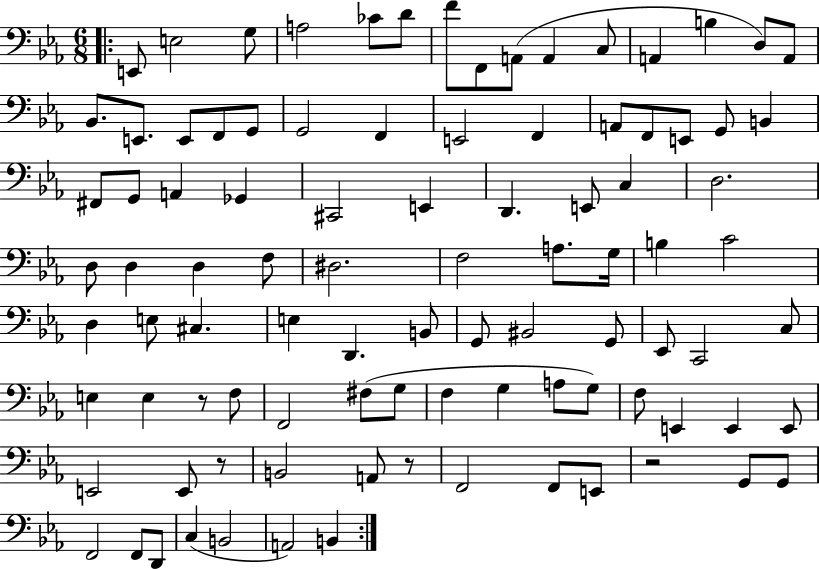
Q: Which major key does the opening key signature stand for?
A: Eb major